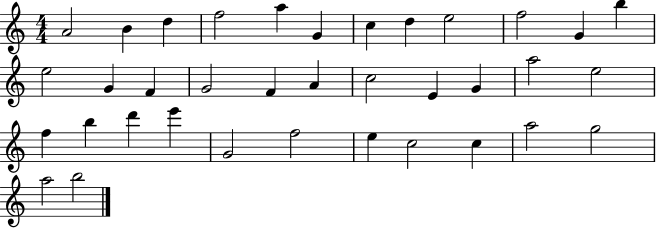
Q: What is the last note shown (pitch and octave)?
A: B5